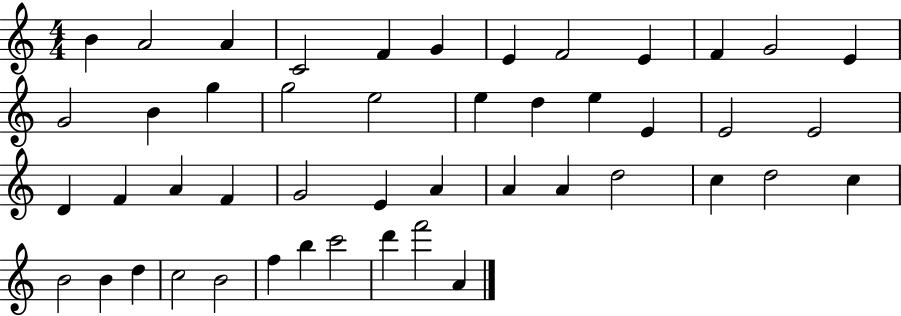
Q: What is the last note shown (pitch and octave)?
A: A4